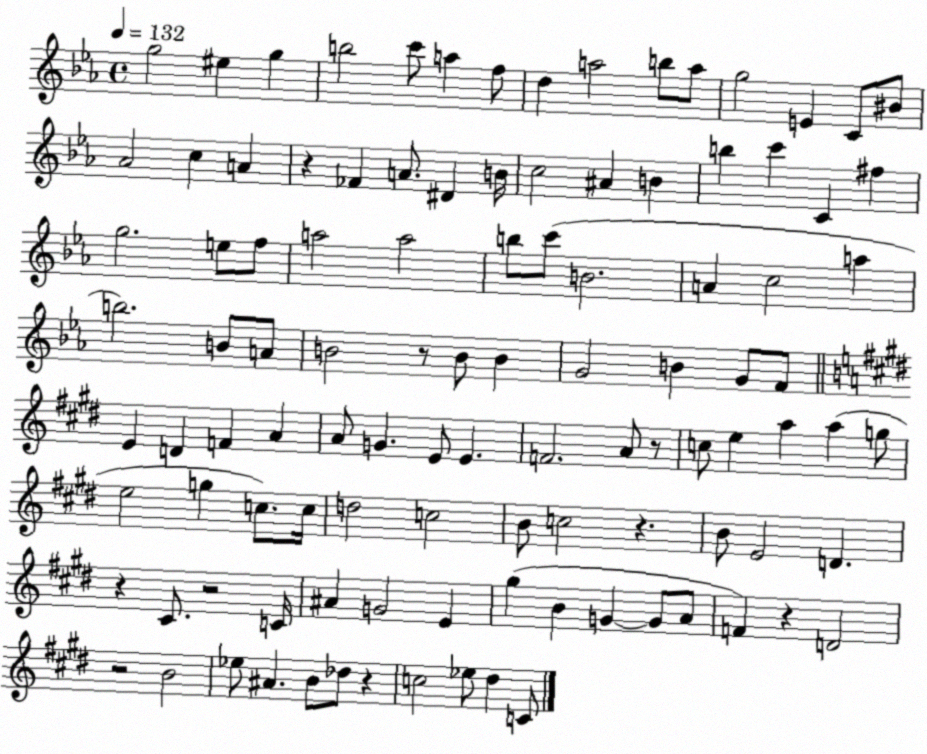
X:1
T:
M:C
L:1/8
Q:1/4=132
K:Eb
g4 ^e2 g2 | =b4 c' =a2 f | d2 =a4 =b =a | g4 =E2 C ^B |
A4 c2 =A2 | z2 _F2 =A3/2 ^D2 =B/2 | c4 ^A2 =B2 | =b2 c'2 C2 ^f2 |
g6 =e f | =a4 =a4 | =b (c' =B6 | =A2 c4 =a2 |
=b6) =B =A | =B4 z =B =B2 | G4 =B2 G F ||
K:E
E2 =D2 =F2 A2 | A =G3 E E3 | =F6 A z | =c e2 a2 (a2 =g |
e4 =g2 =c3/2) =c/2 | =d4 =c4 | B =c4 z3 | B E4 =D3 |
z2 C3/2 z4 =C/2 | ^A2 =G4 E2 | (g2 B2 =G2- =G A | =F2) z2 =D4 |
z4 B4 | _e ^A3 B _d z2 | =c4 _e d2 =C |]